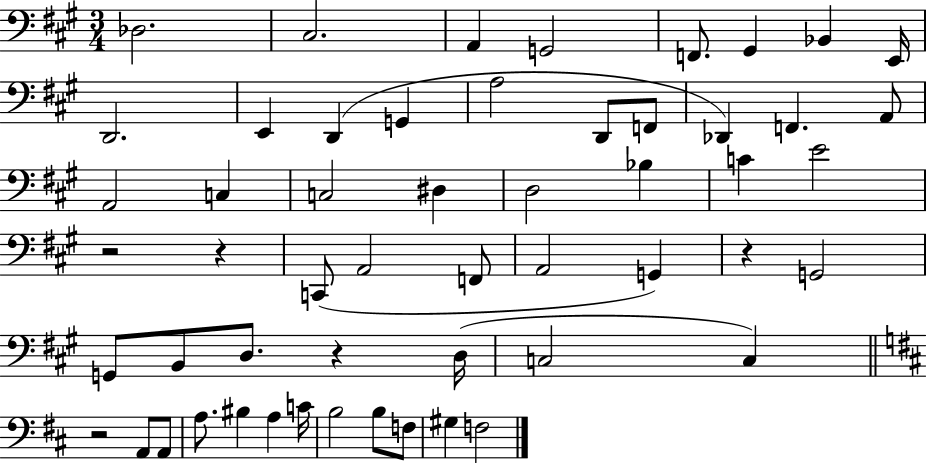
X:1
T:
M:3/4
L:1/8
K:A clef=bass
_D,6 | C,6 | A,,2 =G,,4 | =F,,3/2 G,,2 _B,,2 E,,/2 |
D,,6 | E,,2 (D,,2 =G,,2 | A,4 D,, =F,, | _D,,2) =F,,3 A,, |
A,,4 =C,2 | =C,4 ^D,2 | D,4 _B,2 | =C2 E4 |
z4 z2 | (=C,, A,,4 =F,, | A,,4 =G,,2) | z2 =G,,4 |
=G,, B,, D,3/2 z2 (D,/2 | =C,4 =C,2) ||
K:Bm clef=bass
z4 A,, A,, | A,3/2 ^B,2 A,2 =C/2 | B,4 B, =F, | ^G,2 =F,4 |]